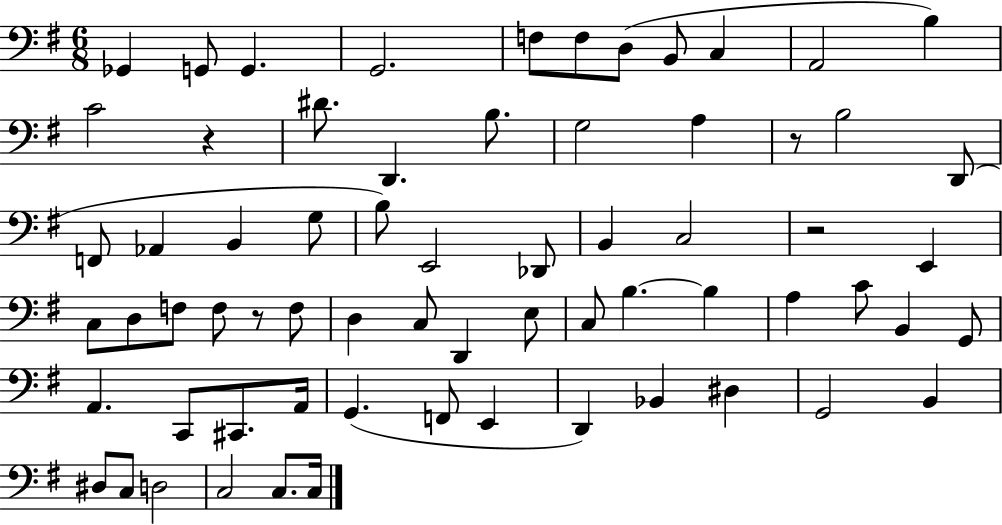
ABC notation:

X:1
T:
M:6/8
L:1/8
K:G clef=bass
_G,,2 =G,, =G,,3 | G,,6 | =F, =F, (D, B,, C,2 | A,,4 B,2) |
C4 z2 | ^D3/2 =D,,3 B,3/2 | G,4 A,2 | z B,4 (D,, |
=F,, _A,,2 B,,2 G, | B,) E,,4 _D,, | B,,2 C,4 | z4 E,,2 |
C, D, =F, =F, z =F, | D,2 C, D,,2 E, | C, B,3- B,2 | A,2 C B,,2 G,, |
A,,3 C,, ^C,,3/2 A,,/2 | (G,,3 =F,, E,,2 | D,,2) _B,,2 ^D,2 | G,,4 B,,2 |
^D, C, =D,4 | C,4 C,3/2 C,/2 |]